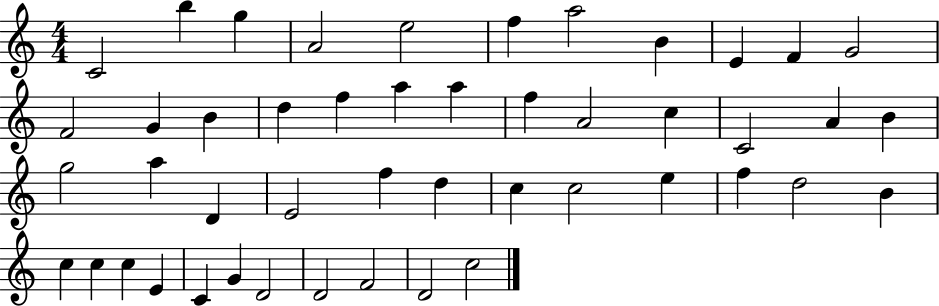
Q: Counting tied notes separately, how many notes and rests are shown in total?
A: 47